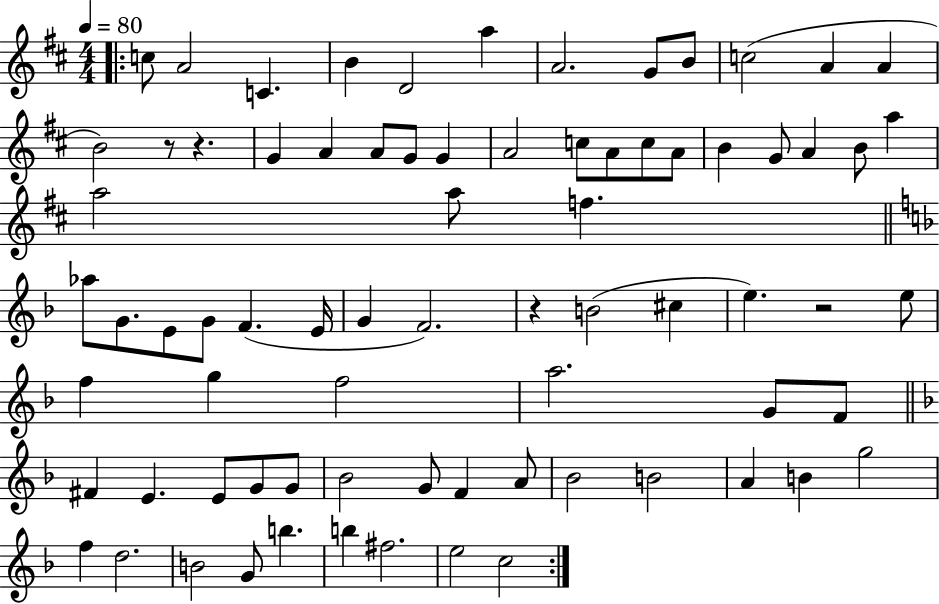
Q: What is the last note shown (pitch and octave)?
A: C5